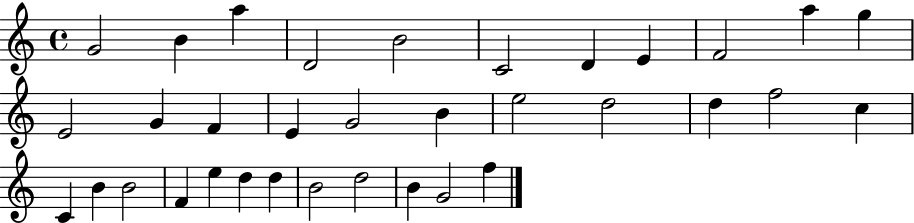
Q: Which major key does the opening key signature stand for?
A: C major